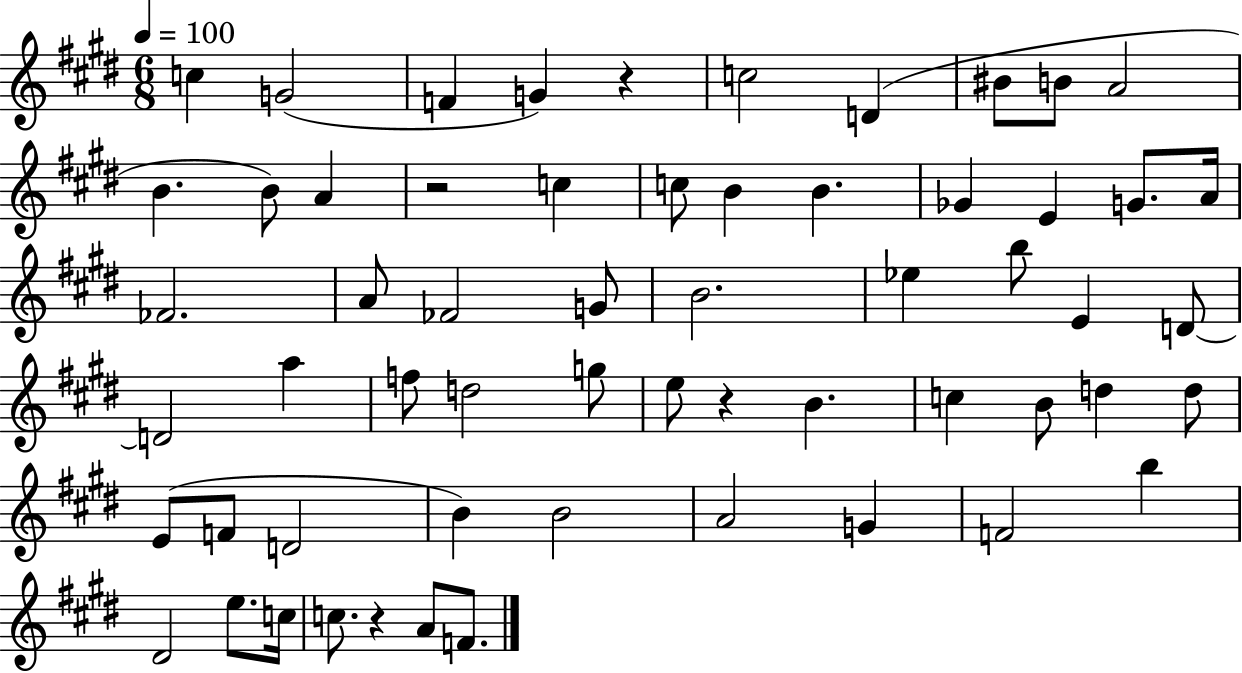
C5/q G4/h F4/q G4/q R/q C5/h D4/q B#4/e B4/e A4/h B4/q. B4/e A4/q R/h C5/q C5/e B4/q B4/q. Gb4/q E4/q G4/e. A4/s Fb4/h. A4/e Fb4/h G4/e B4/h. Eb5/q B5/e E4/q D4/e D4/h A5/q F5/e D5/h G5/e E5/e R/q B4/q. C5/q B4/e D5/q D5/e E4/e F4/e D4/h B4/q B4/h A4/h G4/q F4/h B5/q D#4/h E5/e. C5/s C5/e. R/q A4/e F4/e.